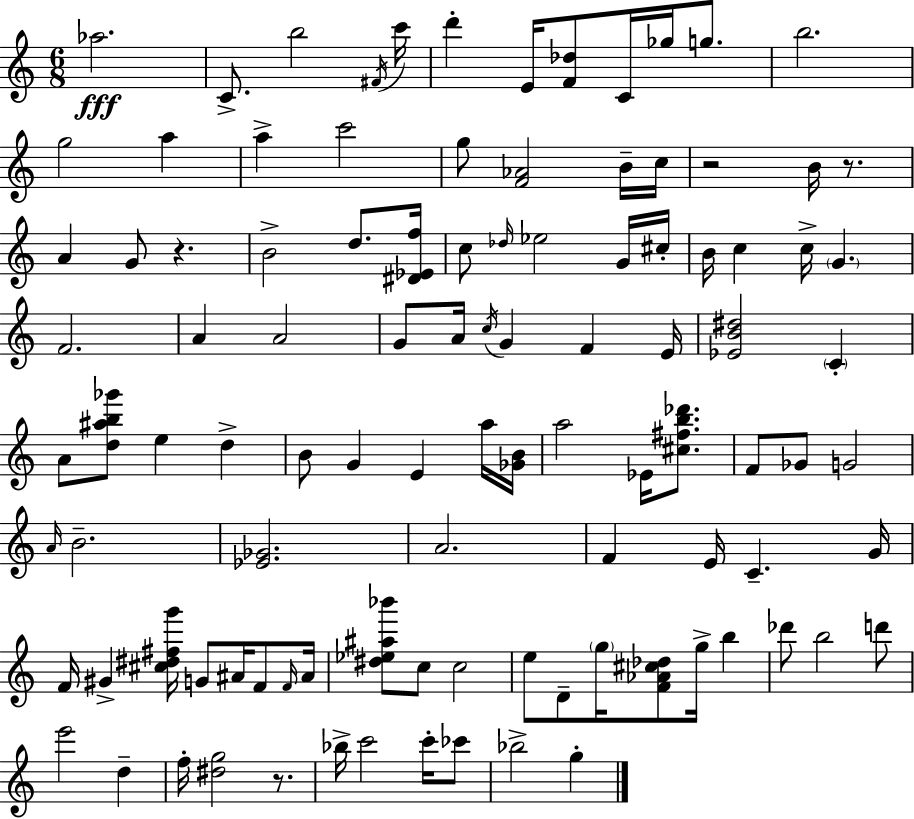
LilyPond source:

{
  \clef treble
  \numericTimeSignature
  \time 6/8
  \key c \major
  aes''2.\fff | c'8.-> b''2 \acciaccatura { fis'16 } c'''16 | d'''4-. e'16 <f' des''>8 c'16 ges''16 g''8. | b''2. | \break g''2 a''4 | a''4-> c'''2 | g''8 <f' aes'>2 b'16-- c''16 | r2 b'16 r8. | \break a'4 g'8 r4. | b'2-> d''8. <dis' ees' f''>16 | c''8 \grace { des''16 } ees''2 g'16 cis''16-. | b'16 c''4 c''16-> \parenthesize g'4. | \break f'2. | a'4 a'2 | g'8 a'16 \acciaccatura { c''16 } g'4 f'4 e'16 | <ees' b' dis''>2 \parenthesize c'4-. | \break a'8 <d'' ais'' b'' ges'''>8 e''4 d''4-> | b'8 g'4 e'4 a''16 <ges' b'>16 | a''2 ees'16 <cis'' fis'' b'' des'''>8. | f'8 ges'8 g'2 | \break \grace { a'16 } b'2.-- | <ees' ges'>2. | a'2. | f'4 e'16 c'4.-- g'16 | \break f'16 gis'4-> <cis'' dis'' fis'' g'''>16 g'8 ais'16 f'8 \grace { f'16 } ais'16 | <dis'' ees'' ais'' bes'''>8 c''8 c''2 | e''8 d'8-- \parenthesize g''16 <f' aes' cis'' des''>8 g''16-> b''4 | des'''8 b''2 d'''8 | \break e'''2 d''4-- | f''16-. <dis'' g''>2 r8. | bes''16-> c'''2 c'''16-. ces'''8 | bes''2-> g''4-. | \break \bar "|."
}